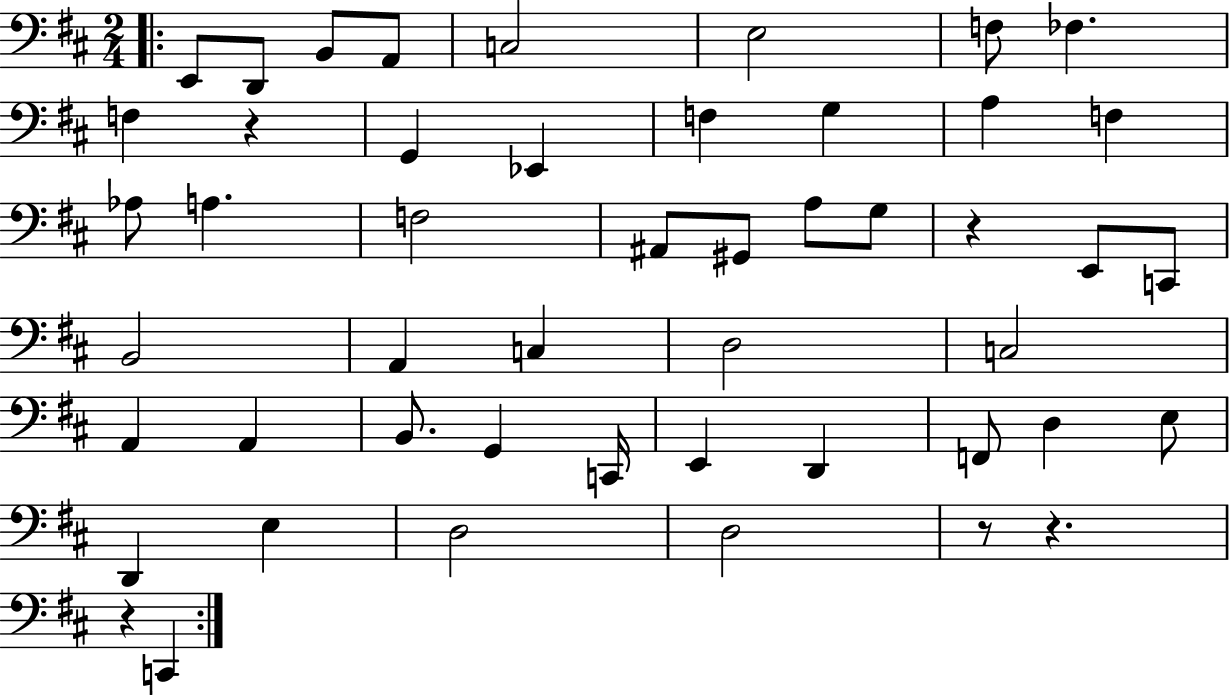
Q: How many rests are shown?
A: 5